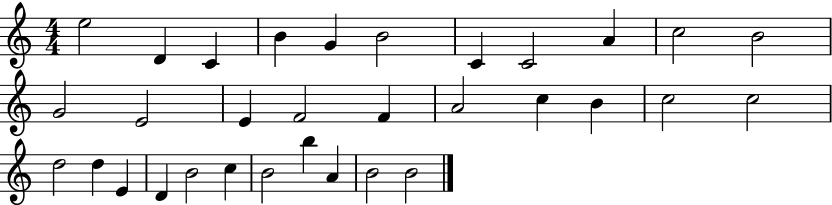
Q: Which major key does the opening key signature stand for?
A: C major